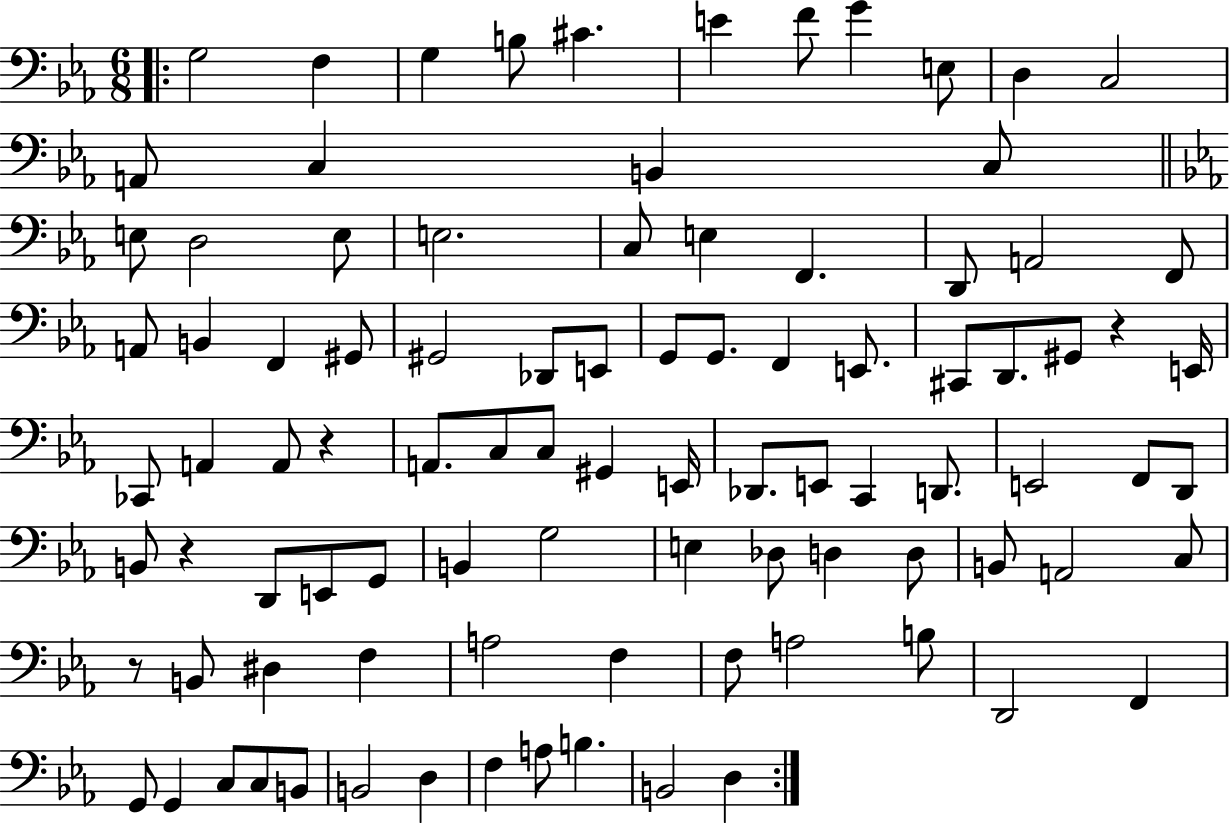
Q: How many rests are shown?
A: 4